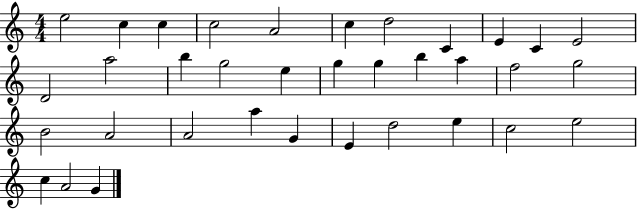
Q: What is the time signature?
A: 4/4